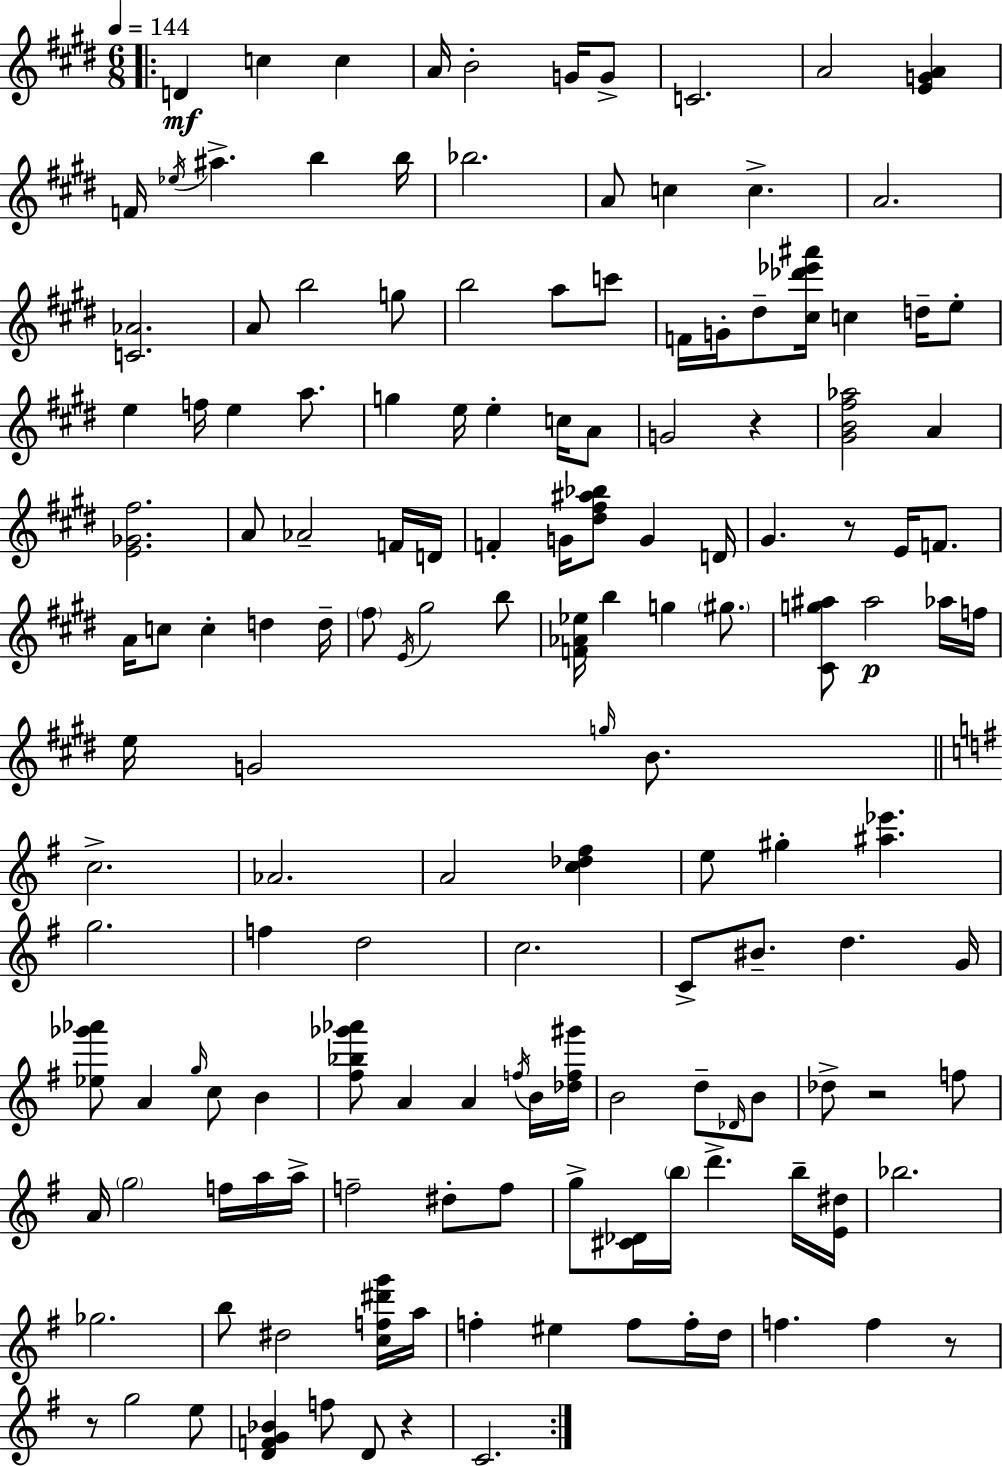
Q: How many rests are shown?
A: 6